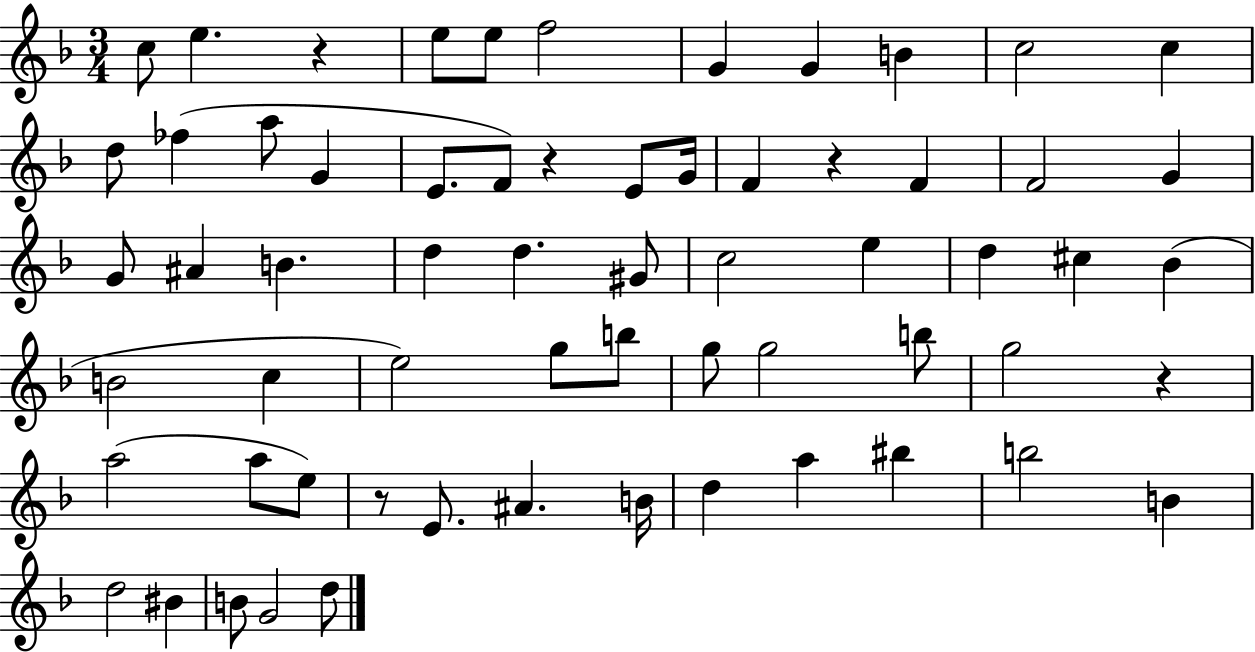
C5/e E5/q. R/q E5/e E5/e F5/h G4/q G4/q B4/q C5/h C5/q D5/e Fb5/q A5/e G4/q E4/e. F4/e R/q E4/e G4/s F4/q R/q F4/q F4/h G4/q G4/e A#4/q B4/q. D5/q D5/q. G#4/e C5/h E5/q D5/q C#5/q Bb4/q B4/h C5/q E5/h G5/e B5/e G5/e G5/h B5/e G5/h R/q A5/h A5/e E5/e R/e E4/e. A#4/q. B4/s D5/q A5/q B#5/q B5/h B4/q D5/h B#4/q B4/e G4/h D5/e